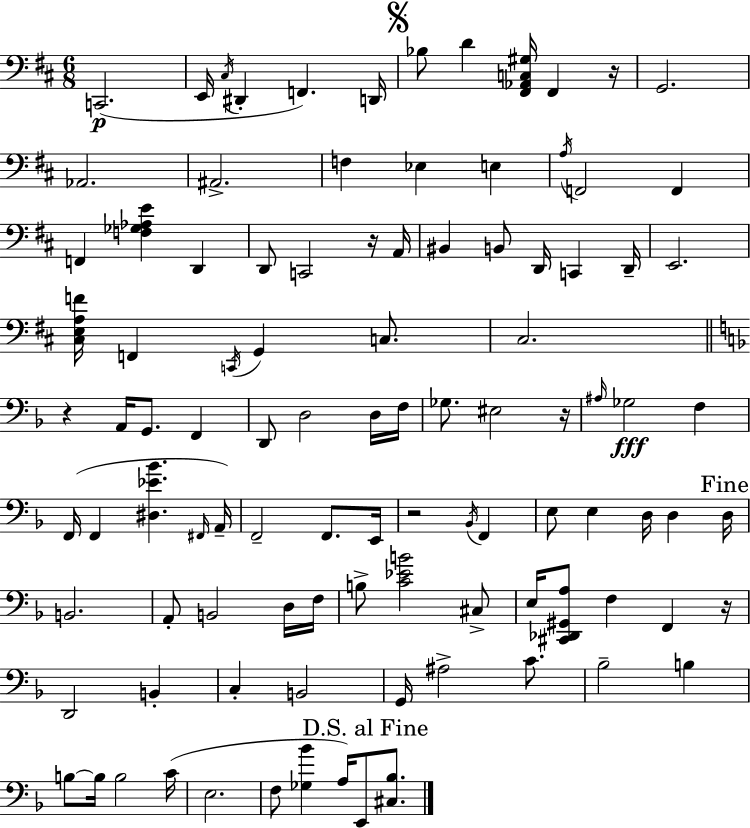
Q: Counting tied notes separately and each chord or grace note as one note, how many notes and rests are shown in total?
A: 101